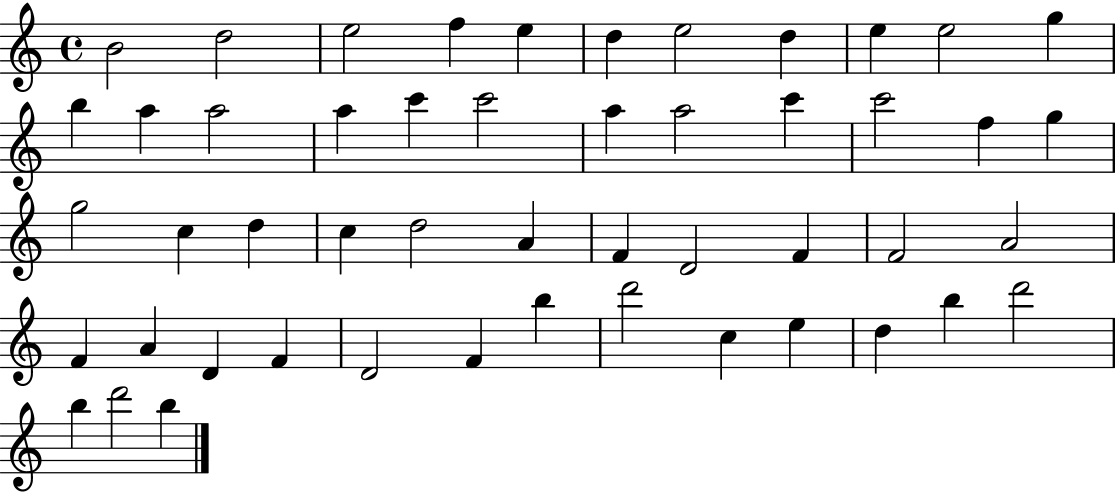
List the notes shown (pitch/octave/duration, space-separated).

B4/h D5/h E5/h F5/q E5/q D5/q E5/h D5/q E5/q E5/h G5/q B5/q A5/q A5/h A5/q C6/q C6/h A5/q A5/h C6/q C6/h F5/q G5/q G5/h C5/q D5/q C5/q D5/h A4/q F4/q D4/h F4/q F4/h A4/h F4/q A4/q D4/q F4/q D4/h F4/q B5/q D6/h C5/q E5/q D5/q B5/q D6/h B5/q D6/h B5/q